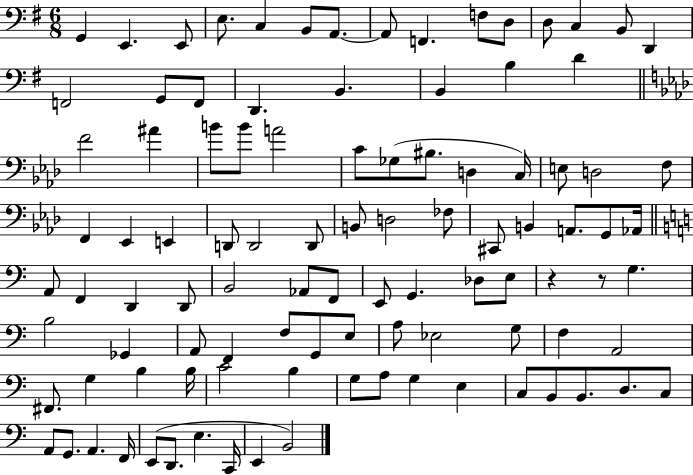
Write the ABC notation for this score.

X:1
T:
M:6/8
L:1/8
K:G clef=bass
G,,2 E,,3 E,, | E,3/2 C,2 B,, A,,3/2- | A,, =F,,3 =F, D, | D, C,2 B,, D,,2 |
=F,,4 G,, =F,, | D,,3 B,,3 | B,,2 B,2 D2 ||
K:Fm clef=bass
F4 ^A2 | =B =B =A4 | C (_G, ^B,3/2 =D,2 C,/2) | =E, =D,4 F, |
F,,2 E,,2 =E,,2 | =D,, =D,,4 =D,, | =B,, =D,4 _F, | ^C,, =B,,2 =A,,3/2 G,, _A,,/2 ||
K:C clef=bass
A,, F,,2 D,,2 D,, | B,,4 _A,, F,, | E,, G,,3 _D, E, | z2 z G,3 |
B,4 _G,,2 | A,, F,,2 F, G,, E, | A, _E,4 G, | F,2 A,,4 |
^F,,3/2 G,2 B,2 B,/2 | C4 B,2 | G, A, G,2 E,2 | C, B,, B,,3/2 D,3/2 C, |
A,, G,,3/2 A,,3 F,,/2 | (E,, D,,3/2 E,3 C,,/2 | E,,2 B,,4) |]